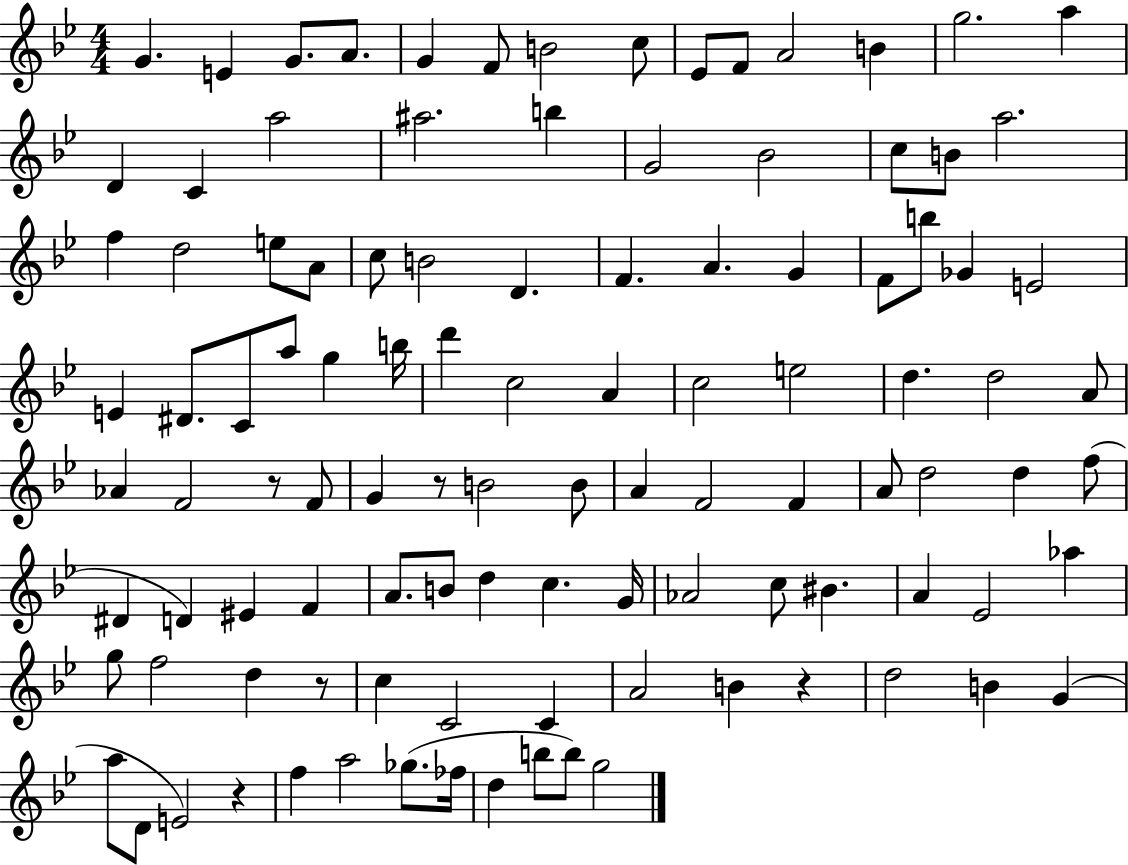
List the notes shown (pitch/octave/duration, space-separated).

G4/q. E4/q G4/e. A4/e. G4/q F4/e B4/h C5/e Eb4/e F4/e A4/h B4/q G5/h. A5/q D4/q C4/q A5/h A#5/h. B5/q G4/h Bb4/h C5/e B4/e A5/h. F5/q D5/h E5/e A4/e C5/e B4/h D4/q. F4/q. A4/q. G4/q F4/e B5/e Gb4/q E4/h E4/q D#4/e. C4/e A5/e G5/q B5/s D6/q C5/h A4/q C5/h E5/h D5/q. D5/h A4/e Ab4/q F4/h R/e F4/e G4/q R/e B4/h B4/e A4/q F4/h F4/q A4/e D5/h D5/q F5/e D#4/q D4/q E#4/q F4/q A4/e. B4/e D5/q C5/q. G4/s Ab4/h C5/e B#4/q. A4/q Eb4/h Ab5/q G5/e F5/h D5/q R/e C5/q C4/h C4/q A4/h B4/q R/q D5/h B4/q G4/q A5/e D4/e E4/h R/q F5/q A5/h Gb5/e. Fb5/s D5/q B5/e B5/e G5/h